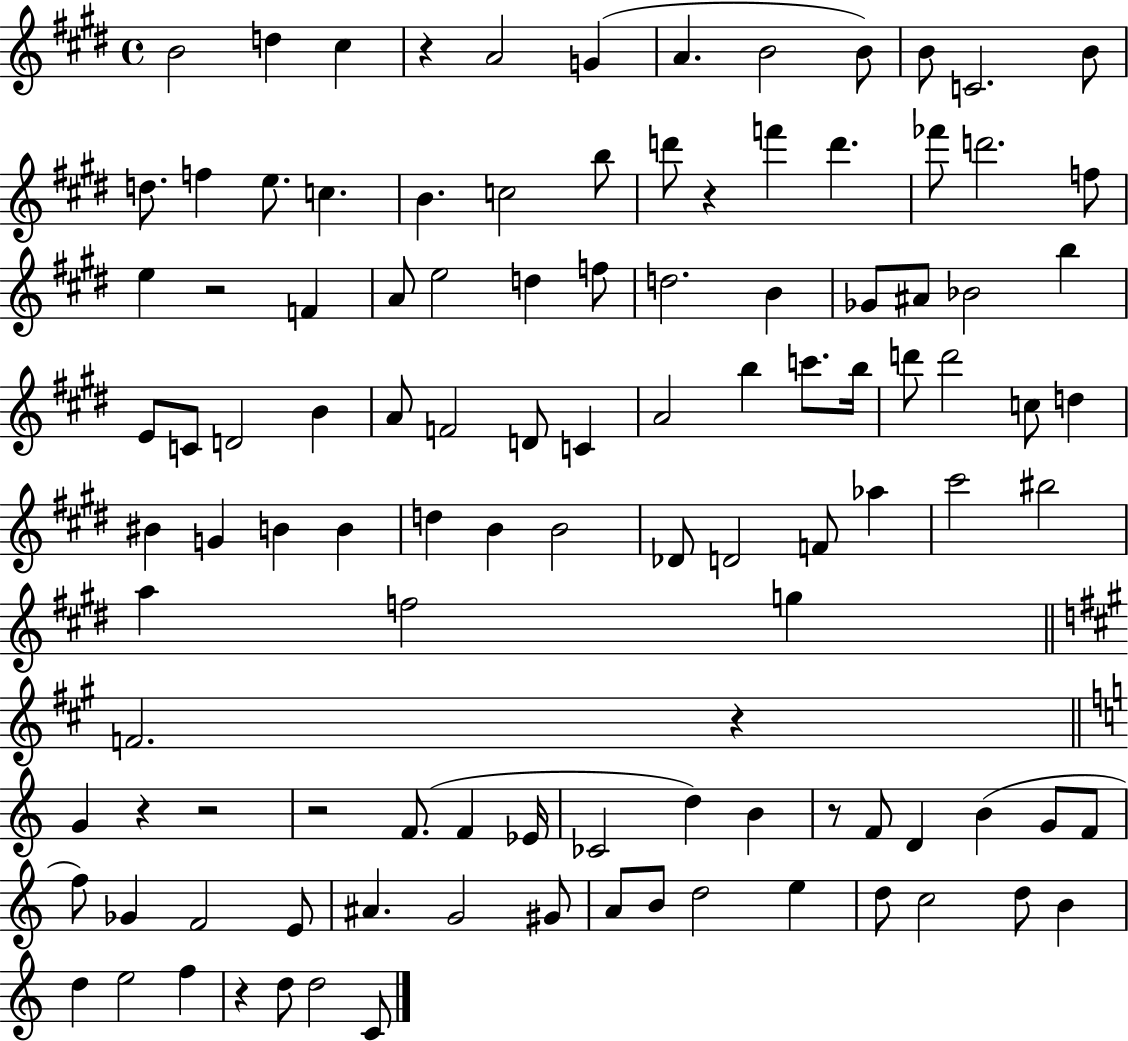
{
  \clef treble
  \time 4/4
  \defaultTimeSignature
  \key e \major
  b'2 d''4 cis''4 | r4 a'2 g'4( | a'4. b'2 b'8) | b'8 c'2. b'8 | \break d''8. f''4 e''8. c''4. | b'4. c''2 b''8 | d'''8 r4 f'''4 d'''4. | fes'''8 d'''2. f''8 | \break e''4 r2 f'4 | a'8 e''2 d''4 f''8 | d''2. b'4 | ges'8 ais'8 bes'2 b''4 | \break e'8 c'8 d'2 b'4 | a'8 f'2 d'8 c'4 | a'2 b''4 c'''8. b''16 | d'''8 d'''2 c''8 d''4 | \break bis'4 g'4 b'4 b'4 | d''4 b'4 b'2 | des'8 d'2 f'8 aes''4 | cis'''2 bis''2 | \break a''4 f''2 g''4 | \bar "||" \break \key a \major f'2. r4 | \bar "||" \break \key c \major g'4 r4 r2 | r2 f'8.( f'4 ees'16 | ces'2 d''4) b'4 | r8 f'8 d'4 b'4( g'8 f'8 | \break f''8) ges'4 f'2 e'8 | ais'4. g'2 gis'8 | a'8 b'8 d''2 e''4 | d''8 c''2 d''8 b'4 | \break d''4 e''2 f''4 | r4 d''8 d''2 c'8 | \bar "|."
}